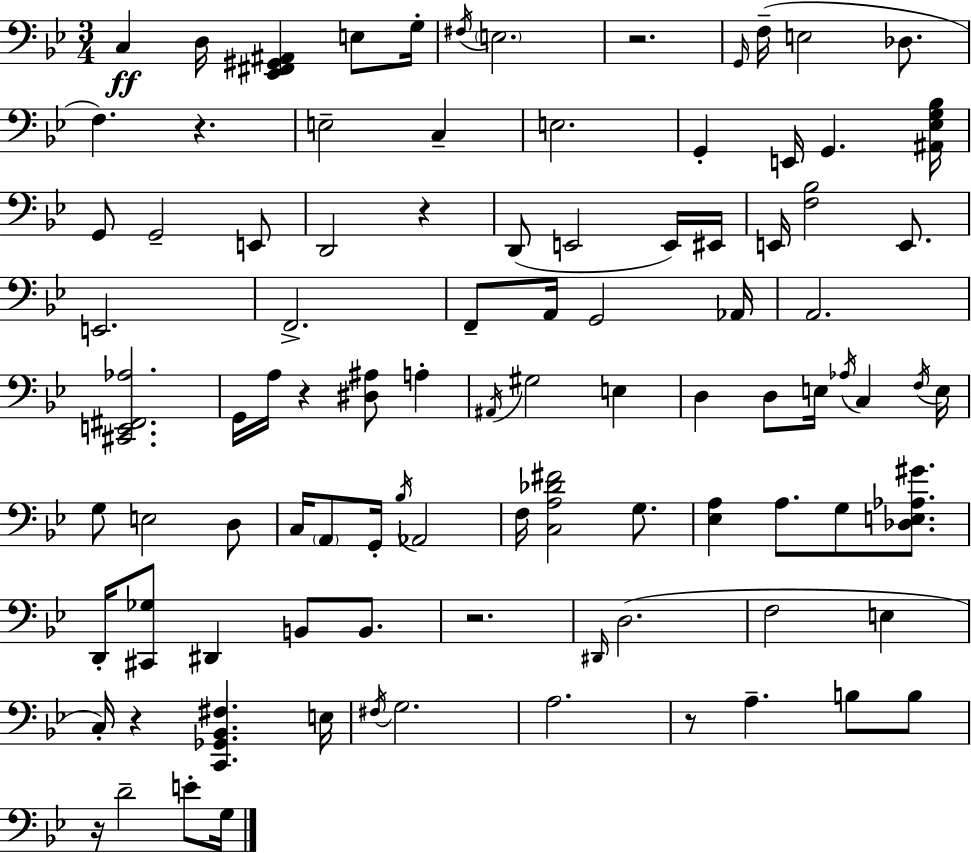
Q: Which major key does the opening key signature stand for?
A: Bb major